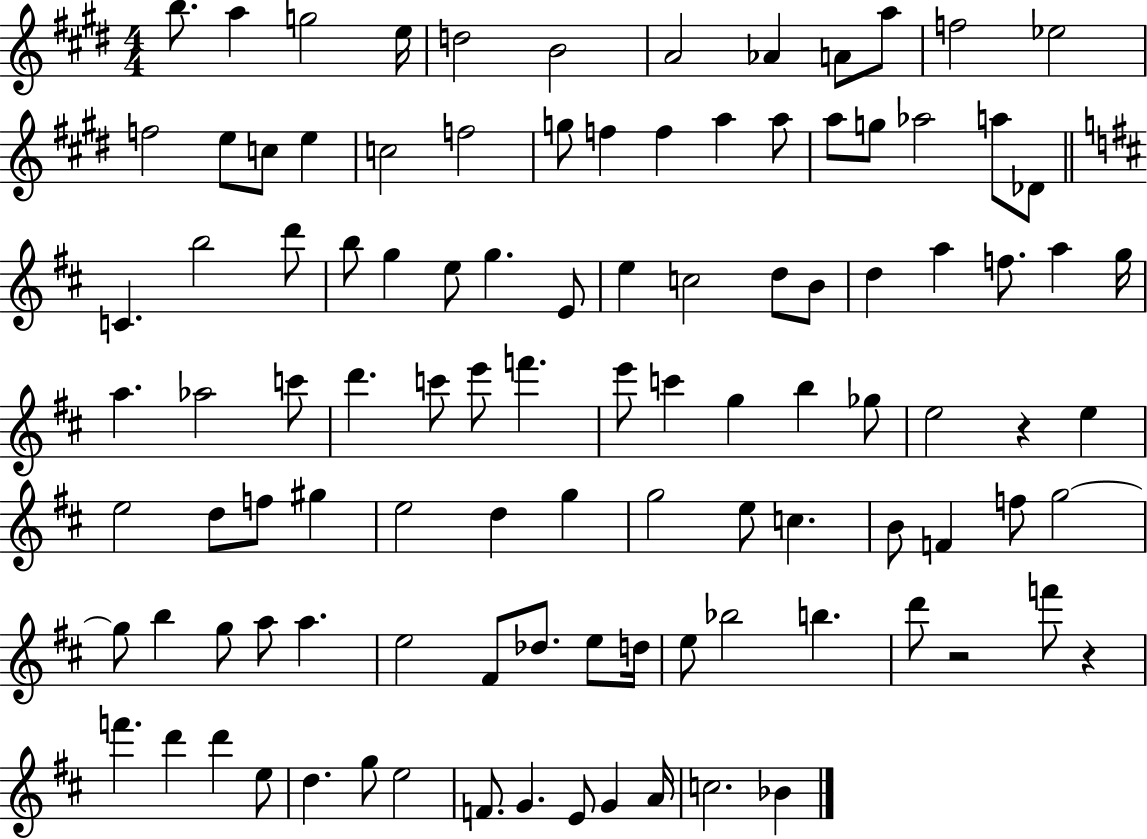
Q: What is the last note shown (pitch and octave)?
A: Bb4